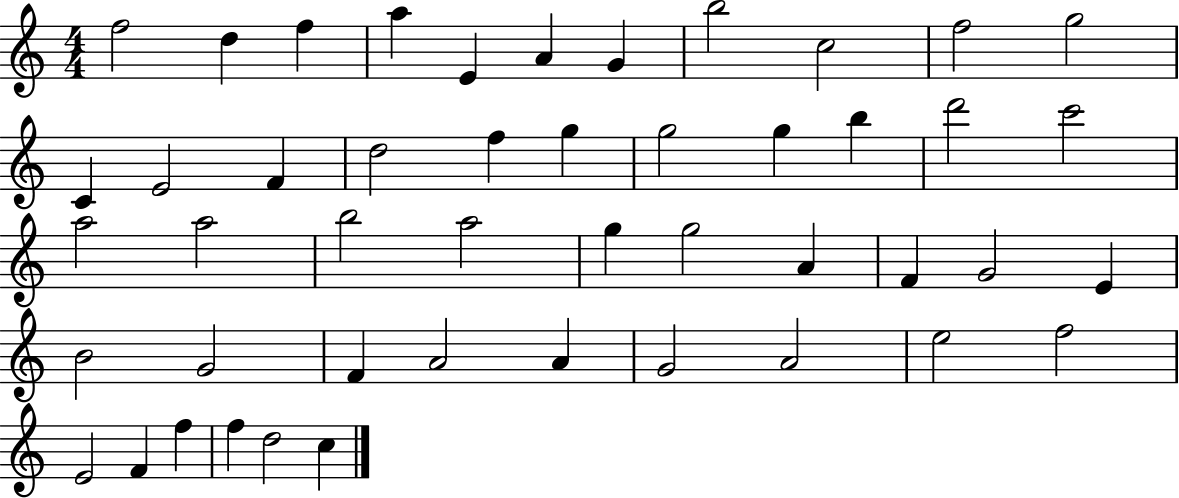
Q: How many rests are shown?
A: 0